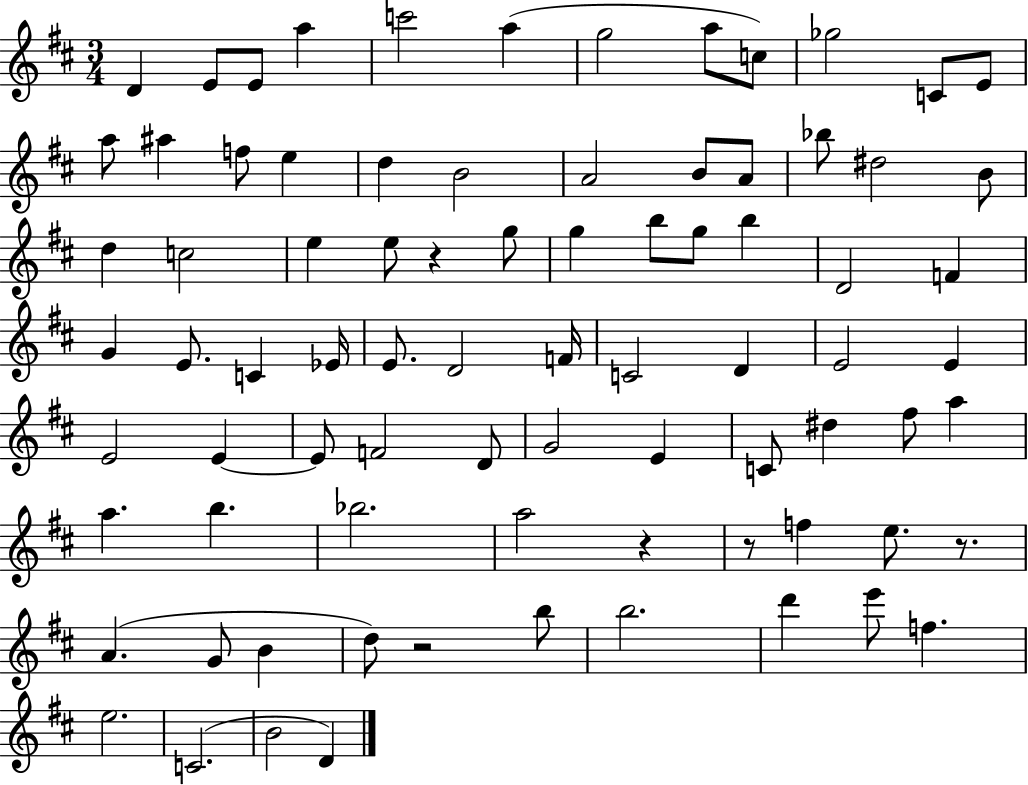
X:1
T:
M:3/4
L:1/8
K:D
D2 E E a2 | =c'4 (a2 | g4 a =c) | _g4 =C E |
a ^a2 =f e2 | d2 B4 | A4 B A | _b ^d4 =B |
d2 =c4 | e2 e z2 g | g2 b g b2 | D4 =F2 |
G2 E3/2 =C2 _E/2 | E3/2 D4 =F/2 | =C4 D2 | E4 E2 |
E4 E2- | E =F4 D | G4 E2 | =C ^d2 f a2 |
a3 b3 | _b6 | a4 z2 | z =f2 e3/2 z3/2 |
(A3 G B2 | d) z4 b | b6 | d'2 e' =f3 |
e6 | (=C6 | B4 D2) |]